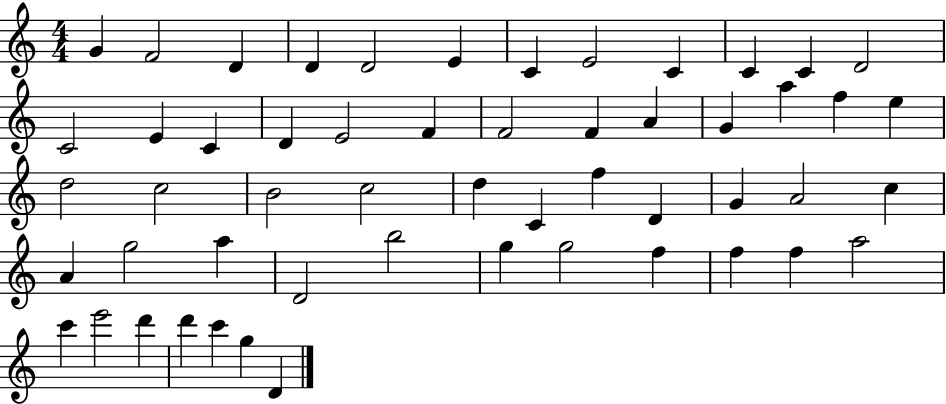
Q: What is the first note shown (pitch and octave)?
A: G4